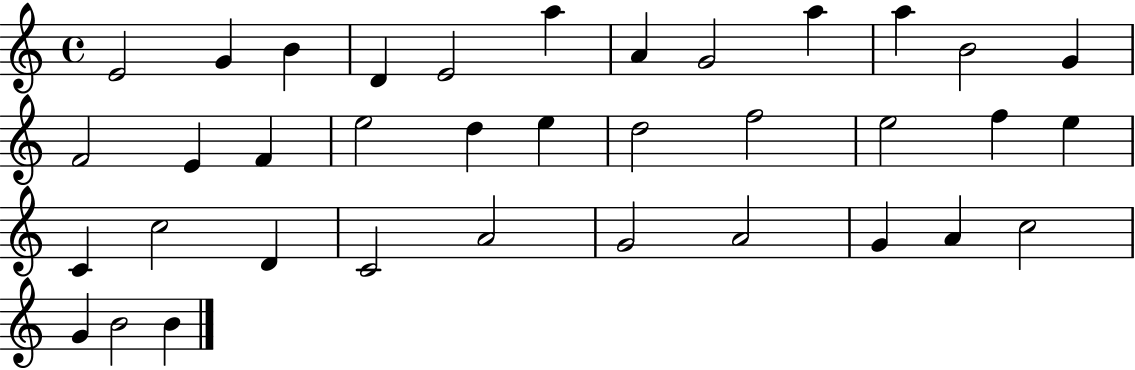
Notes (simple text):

E4/h G4/q B4/q D4/q E4/h A5/q A4/q G4/h A5/q A5/q B4/h G4/q F4/h E4/q F4/q E5/h D5/q E5/q D5/h F5/h E5/h F5/q E5/q C4/q C5/h D4/q C4/h A4/h G4/h A4/h G4/q A4/q C5/h G4/q B4/h B4/q